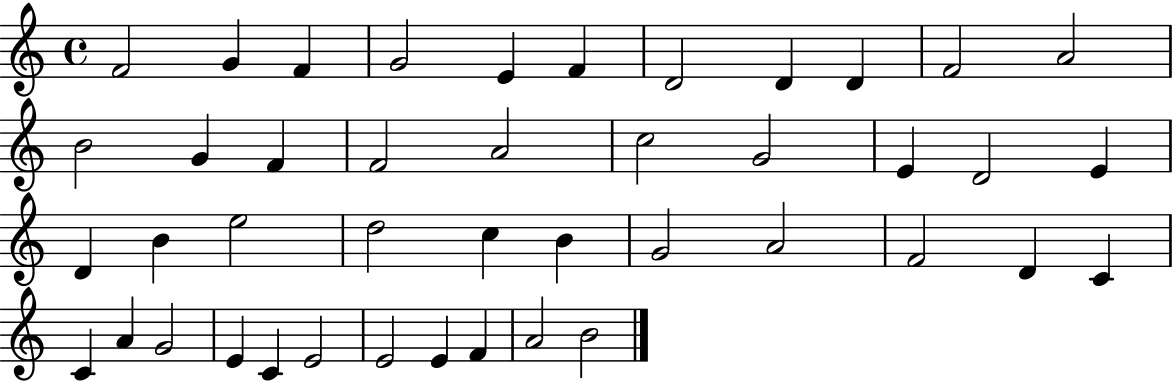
F4/h G4/q F4/q G4/h E4/q F4/q D4/h D4/q D4/q F4/h A4/h B4/h G4/q F4/q F4/h A4/h C5/h G4/h E4/q D4/h E4/q D4/q B4/q E5/h D5/h C5/q B4/q G4/h A4/h F4/h D4/q C4/q C4/q A4/q G4/h E4/q C4/q E4/h E4/h E4/q F4/q A4/h B4/h